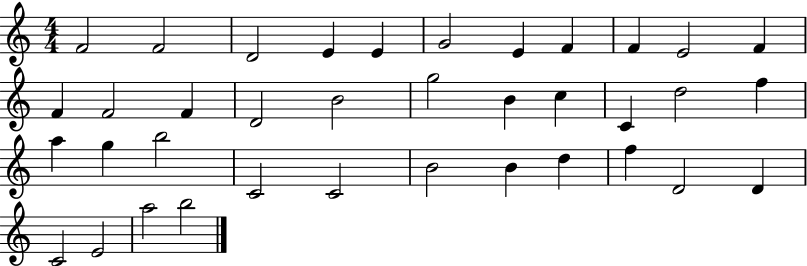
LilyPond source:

{
  \clef treble
  \numericTimeSignature
  \time 4/4
  \key c \major
  f'2 f'2 | d'2 e'4 e'4 | g'2 e'4 f'4 | f'4 e'2 f'4 | \break f'4 f'2 f'4 | d'2 b'2 | g''2 b'4 c''4 | c'4 d''2 f''4 | \break a''4 g''4 b''2 | c'2 c'2 | b'2 b'4 d''4 | f''4 d'2 d'4 | \break c'2 e'2 | a''2 b''2 | \bar "|."
}